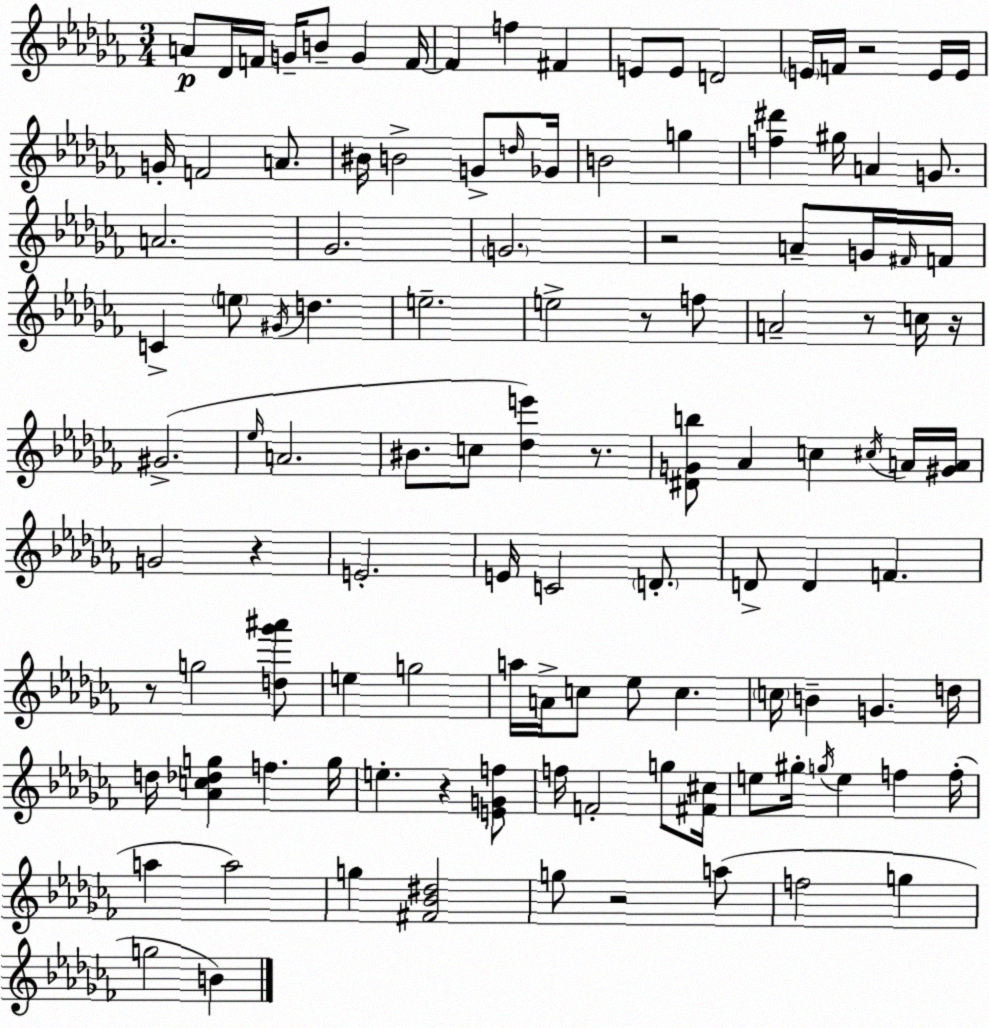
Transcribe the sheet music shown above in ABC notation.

X:1
T:
M:3/4
L:1/8
K:Abm
!p!=A D/2 =F/2 !tenuto!=G/2 !tenuto!=B =G2 =F/2- | =F2 =f2 ^F2 | =E =E =D4 | =E/2 =F/2 z4 =E/2 =E/2 |
.=G/2 =F4 =A3/2 | ^B/2 !accent!=B4 !accent!=G {=d/2} _G/2 | =B4 =g2 | [=f^d']2 ^g/2 =A2 =G3/2 |
=A6 | G6 | =G6 | z4 !tenuto!=A =G/2 {^F/2} =F/2 |
!accent!=C2 =e {/^G/2} =d3 | !tenuto!=e6 | !accent!=e4 z =f | !tenuto!=A4 z =c/2 z/2 |
(!accent!^G6 | {e/2} =A6 | ^B3/2 =c [d=e']2) z3/2 | [^D=G=b] A2 =c2 {/^c/2} =A/2 [^G=A]/2 |
=G4 z2 | .=E6 | =E/2 =C4 .=D3/2 | !accent!=D =D2 =F3 |
z =g4 [=d_g'^a'] | =e2 =g4 | =a/2 !accent!=A/2 =c e =c3 | =c/2 !tenuto!=B2 =G3 =d/2 |
=d/2 [A=c_d=g]2 =f3 =g/2 | .=e3 z2 [=E=G=f] | =f/2 .=F4 =g [^F^c]/2 | =e .^g/2 {/=g/2} =e2 =f2 (.=f/2 |
=a2 =a4) | =g2 [^FB^d]4 | =g z4 (=a | =f4 =g2 |
=g4 =B2) |]